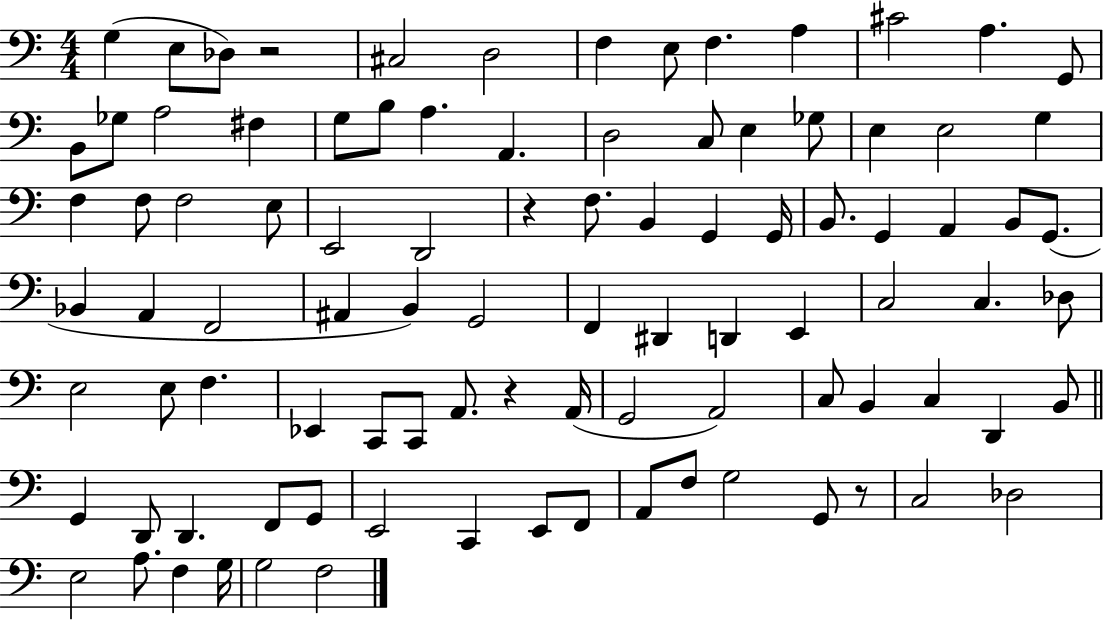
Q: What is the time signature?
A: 4/4